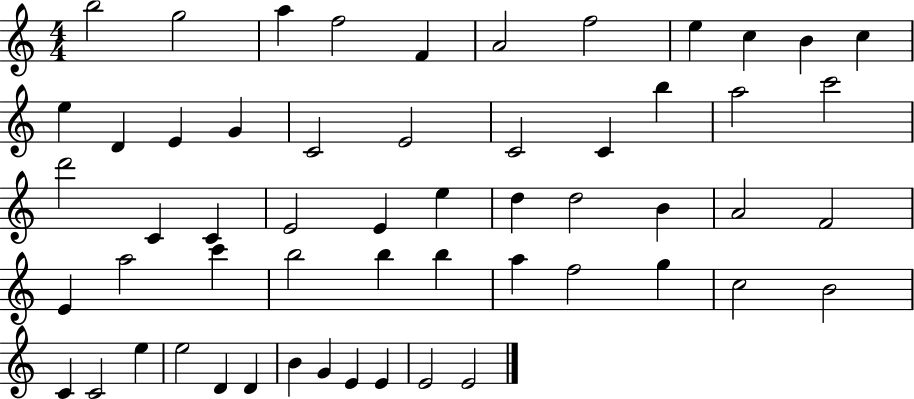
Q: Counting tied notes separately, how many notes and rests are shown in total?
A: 56